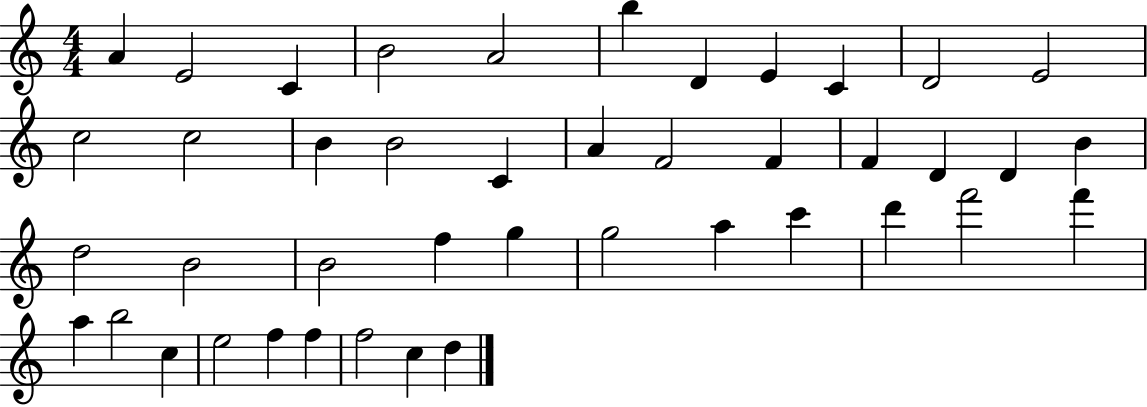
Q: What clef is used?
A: treble